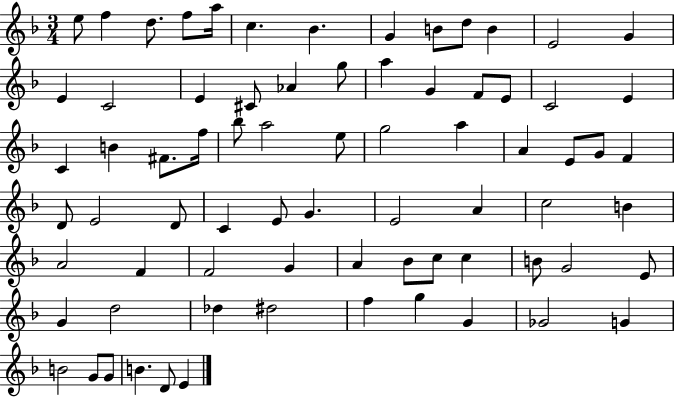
X:1
T:
M:3/4
L:1/8
K:F
e f2 d3/2 f a/2 | c3 B3 | G2 =B d =B2 | E4 G2 |
E2 C4 | E2 ^C _A2 g | a2 G2 F E | C4 E2 |
C2 =B2 ^F3/2 =f/2 | b a4 e | g4 a2 | A2 E G F2 |
D E4 D | C2 E G3 | E4 A2 | c4 =B2 |
A4 F2 | F4 G2 | A2 B c c2 | =B G4 E |
G2 d4 | _d2 ^d4 | f2 g2 G2 | _G4 =G2 |
=B4 G G | =B3 D E2 |]